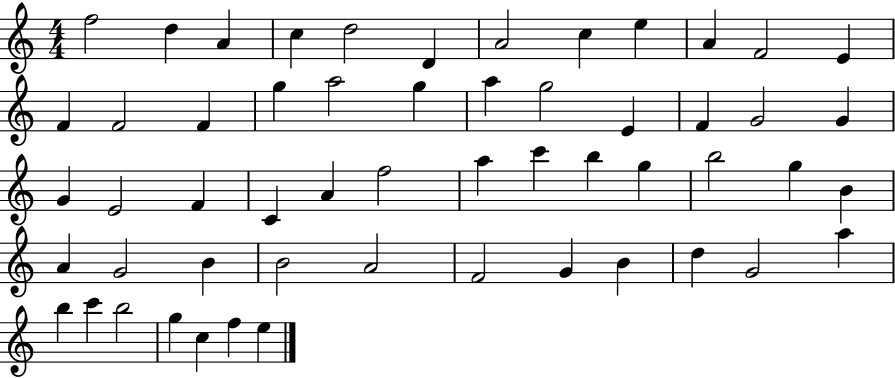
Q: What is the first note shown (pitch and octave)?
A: F5